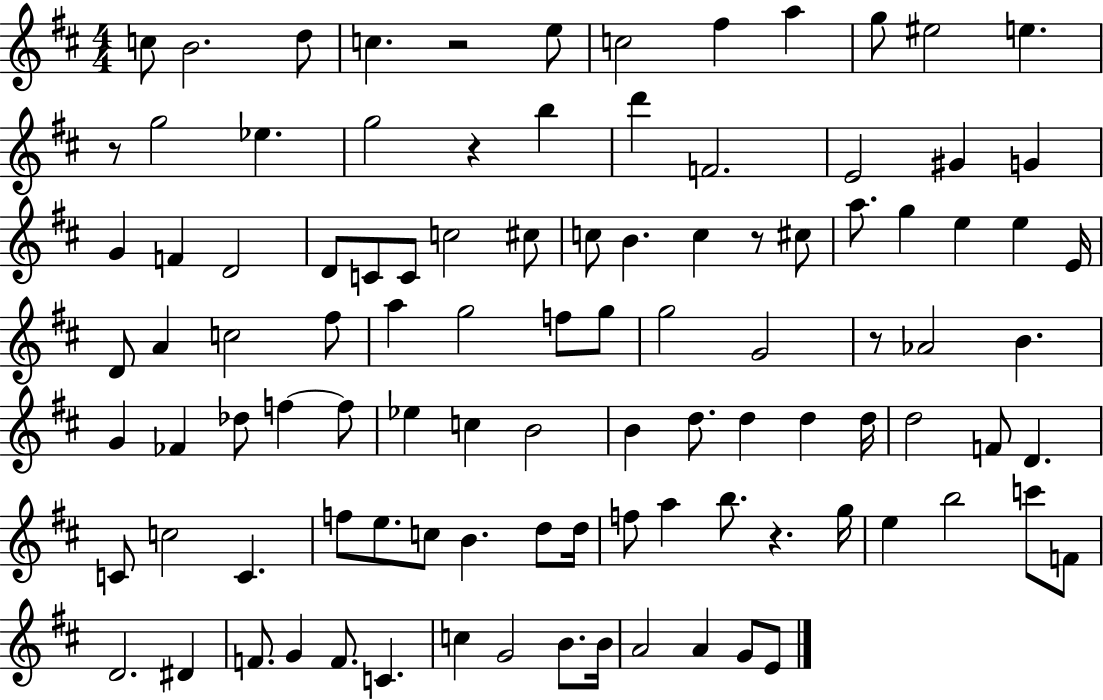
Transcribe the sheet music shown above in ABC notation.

X:1
T:
M:4/4
L:1/8
K:D
=c B6 d | =c3 z4 e | =c4 f2 a2 | g ^e4 =e3 |
z g4 _e3 | g4 z2 b2 | d'2 =F6 | E4 ^G2 =G2 |
G2 =F2 D4 | D =C =C =c4 ^c | =c B3 =c2 z ^c | a3/2 g2 e2 e2 E/2 |
D A2 =c4 f | a2 g4 =f g | g4 G4 | z _A4 B3 |
G2 _F2 _d =f2- =f | _e2 =c2 B4 | B2 d3/2 d2 d2 d/2 | d4 =F D3 |
=C =c4 =C3 | =f e3/2 =c B3 d d/2 | =f a2 b3/2 z3 g/2 | e2 b4 =c' =F |
D6 ^D2 | =F3/2 G2 =F3/2 =C3 | =c2 G4 B3/2 B/2 | A4 A2 G E |]